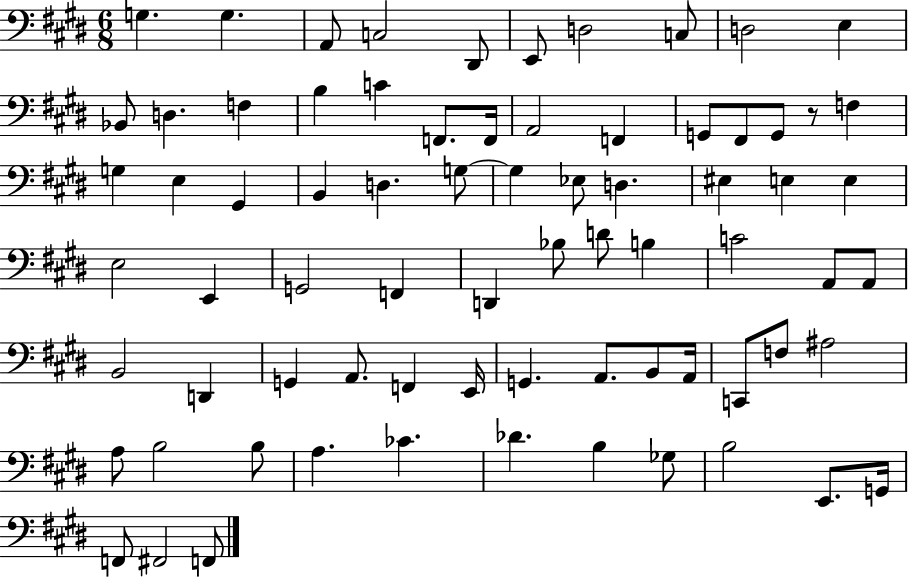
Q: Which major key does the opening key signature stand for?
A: E major